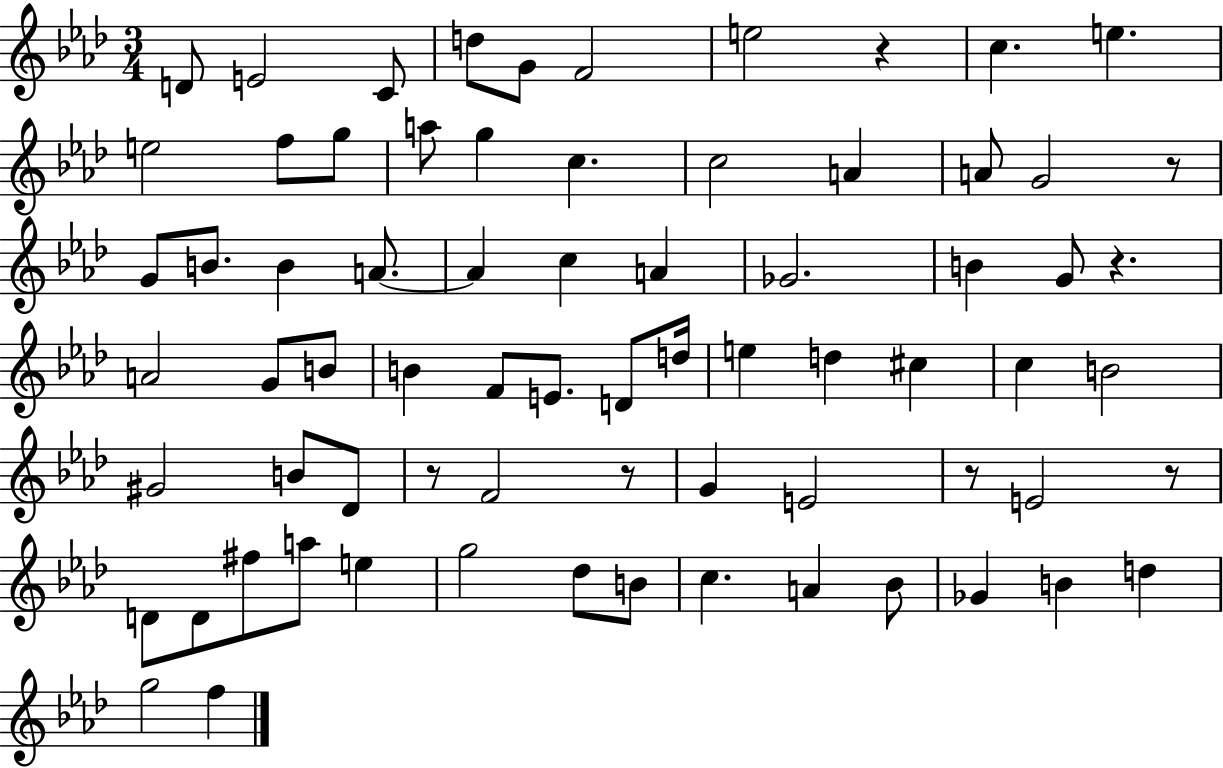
X:1
T:
M:3/4
L:1/8
K:Ab
=D =E4 C | =d G F4 | =e4 z2 | c3 =e3 |
=e4 f g | =a g2 c3 | c4 =A2 | =A G4 z |
G =B3/2 =B2 =A3/2- | =A2 c2 =A2 | _G6 | =B2 G z3 |
=A4 G =B | =B2 F =E3/2 =D =d/2 | =e2 =d2 ^c2 | c2 =B4 |
^G4 =B D | z F4 z | G2 =E4 | z =E4 z |
=D =D ^f =a =e2 | g4 d =B | c3 =A2 B | _G2 =B2 =d2 |
g4 f2 |]